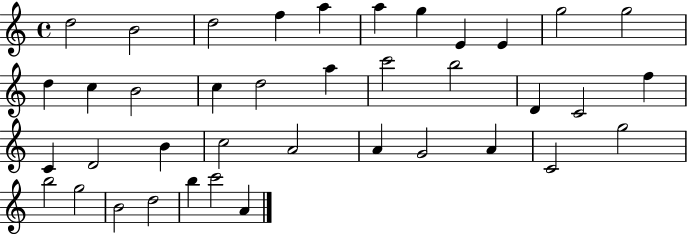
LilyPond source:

{
  \clef treble
  \time 4/4
  \defaultTimeSignature
  \key c \major
  d''2 b'2 | d''2 f''4 a''4 | a''4 g''4 e'4 e'4 | g''2 g''2 | \break d''4 c''4 b'2 | c''4 d''2 a''4 | c'''2 b''2 | d'4 c'2 f''4 | \break c'4 d'2 b'4 | c''2 a'2 | a'4 g'2 a'4 | c'2 g''2 | \break b''2 g''2 | b'2 d''2 | b''4 c'''2 a'4 | \bar "|."
}